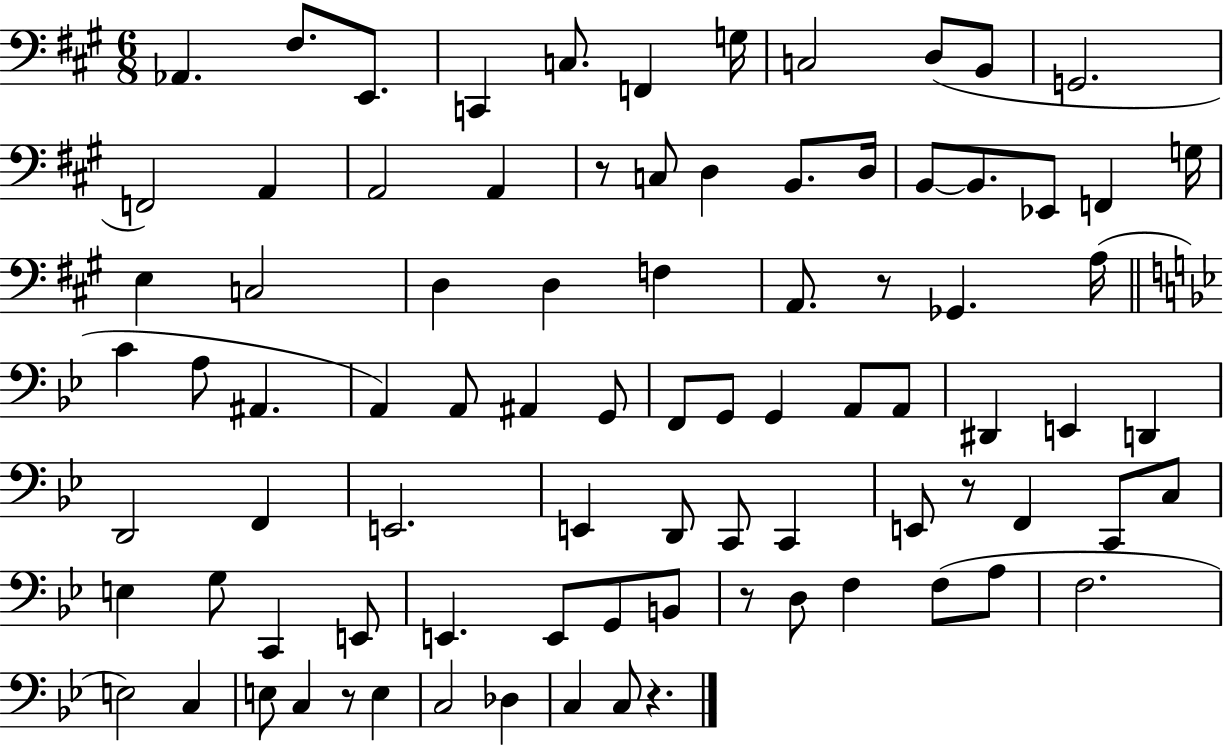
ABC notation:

X:1
T:
M:6/8
L:1/8
K:A clef=bass
_A,,3 F,3/2 E,,3/2 | =C,,2 =C,3/2 =F,,2 =G,/2 | =C,4 (D, B,, | =G,,6 |
=F,,4) A,,2 | A,,4 A,,2 | z =C, D,2 B,,3/2 D,/2 | B,,- B,,3/2 _E,, =F,,2 =G,/2 |
E,2 =C,4 | D,2 D,2 =F,2 | A,,3/2 z _G,,3 (A,/2 ||
K:Bb clef=bass
C2 A, ^A,,3 | A,,2) A,, ^A,,2 G,, | F,, G,, G,,2 A,, A,, | ^D,,2 =E,,2 =D,,2 |
D,,4 F,,2 | =E,,6 | =E,,2 D,, C,, C,,2 | =E,, z F,,2 C,, C, |
=E,2 G, C,,2 =E,, | =E,,3 =E,, G,, =B,, | z D, F,2 (F, A, | F,6 |
=E,4) C,2 | =E, C,2 z =E,2 | C,4 _D,2 | C,2 C, z3 |]